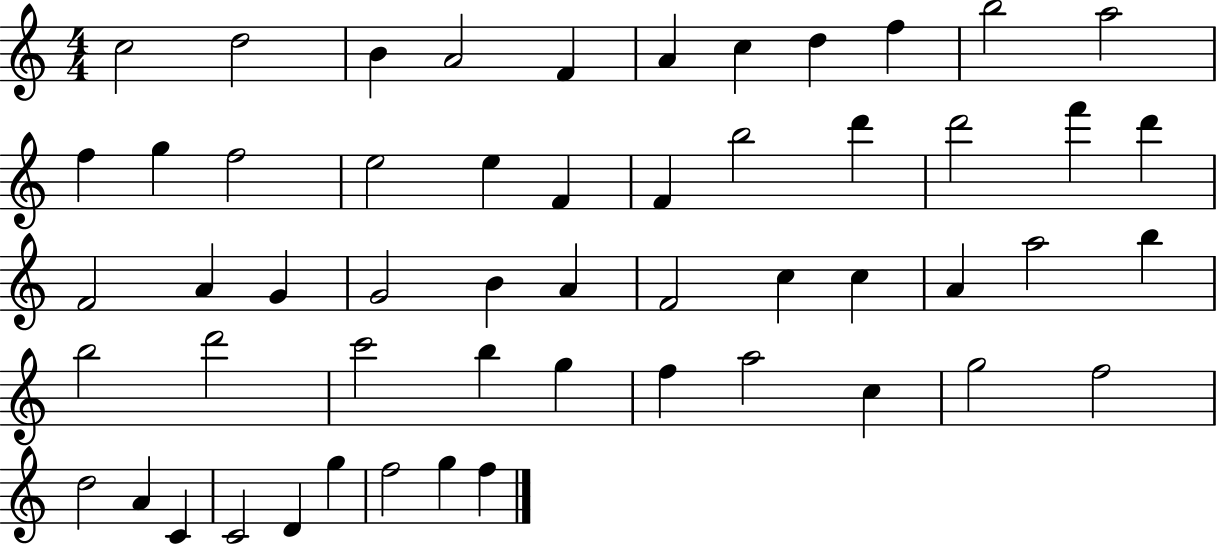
{
  \clef treble
  \numericTimeSignature
  \time 4/4
  \key c \major
  c''2 d''2 | b'4 a'2 f'4 | a'4 c''4 d''4 f''4 | b''2 a''2 | \break f''4 g''4 f''2 | e''2 e''4 f'4 | f'4 b''2 d'''4 | d'''2 f'''4 d'''4 | \break f'2 a'4 g'4 | g'2 b'4 a'4 | f'2 c''4 c''4 | a'4 a''2 b''4 | \break b''2 d'''2 | c'''2 b''4 g''4 | f''4 a''2 c''4 | g''2 f''2 | \break d''2 a'4 c'4 | c'2 d'4 g''4 | f''2 g''4 f''4 | \bar "|."
}